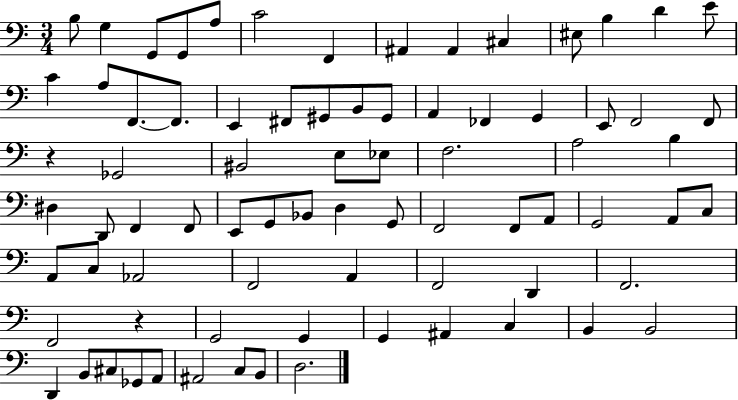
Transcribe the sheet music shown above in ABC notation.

X:1
T:
M:3/4
L:1/8
K:C clef=bass
B, G,2 G,, G,, A, | C4 F,,2 | ^A,,2 ^A,,2 ^C,2 | ^E, B,2 D2 =E |
C2 A, F,,3/2- F,,3/2 | E,,2 ^F,, ^G,, B,, ^G,, | A,,2 _F,,2 G,,2 | E,, F,,4 F,, |
z2 _G,,4 | ^B,,4 E, _E, | F,6 | A,4 B,2 |
^D,2 =D,, F,,2 F,, | E,, G,, _B,, D,2 G,, | F,,4 F,, A,, | G,,4 A,, C, |
A,, C, _A,,4 | F,,4 A,,2 | F,,4 D,,2 | F,,6 |
F,,4 z2 | G,,4 G,,2 | G,,2 ^A,,2 C,2 | B,,2 B,,4 |
D,,2 B,, ^C, _G,, A,, | ^A,,4 C, B,, | D,6 |]